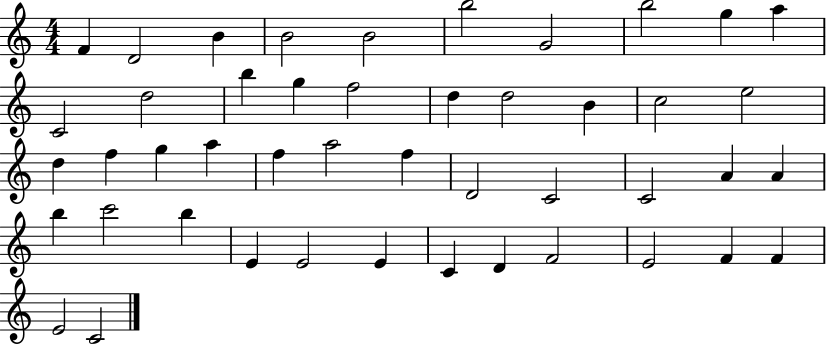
F4/q D4/h B4/q B4/h B4/h B5/h G4/h B5/h G5/q A5/q C4/h D5/h B5/q G5/q F5/h D5/q D5/h B4/q C5/h E5/h D5/q F5/q G5/q A5/q F5/q A5/h F5/q D4/h C4/h C4/h A4/q A4/q B5/q C6/h B5/q E4/q E4/h E4/q C4/q D4/q F4/h E4/h F4/q F4/q E4/h C4/h